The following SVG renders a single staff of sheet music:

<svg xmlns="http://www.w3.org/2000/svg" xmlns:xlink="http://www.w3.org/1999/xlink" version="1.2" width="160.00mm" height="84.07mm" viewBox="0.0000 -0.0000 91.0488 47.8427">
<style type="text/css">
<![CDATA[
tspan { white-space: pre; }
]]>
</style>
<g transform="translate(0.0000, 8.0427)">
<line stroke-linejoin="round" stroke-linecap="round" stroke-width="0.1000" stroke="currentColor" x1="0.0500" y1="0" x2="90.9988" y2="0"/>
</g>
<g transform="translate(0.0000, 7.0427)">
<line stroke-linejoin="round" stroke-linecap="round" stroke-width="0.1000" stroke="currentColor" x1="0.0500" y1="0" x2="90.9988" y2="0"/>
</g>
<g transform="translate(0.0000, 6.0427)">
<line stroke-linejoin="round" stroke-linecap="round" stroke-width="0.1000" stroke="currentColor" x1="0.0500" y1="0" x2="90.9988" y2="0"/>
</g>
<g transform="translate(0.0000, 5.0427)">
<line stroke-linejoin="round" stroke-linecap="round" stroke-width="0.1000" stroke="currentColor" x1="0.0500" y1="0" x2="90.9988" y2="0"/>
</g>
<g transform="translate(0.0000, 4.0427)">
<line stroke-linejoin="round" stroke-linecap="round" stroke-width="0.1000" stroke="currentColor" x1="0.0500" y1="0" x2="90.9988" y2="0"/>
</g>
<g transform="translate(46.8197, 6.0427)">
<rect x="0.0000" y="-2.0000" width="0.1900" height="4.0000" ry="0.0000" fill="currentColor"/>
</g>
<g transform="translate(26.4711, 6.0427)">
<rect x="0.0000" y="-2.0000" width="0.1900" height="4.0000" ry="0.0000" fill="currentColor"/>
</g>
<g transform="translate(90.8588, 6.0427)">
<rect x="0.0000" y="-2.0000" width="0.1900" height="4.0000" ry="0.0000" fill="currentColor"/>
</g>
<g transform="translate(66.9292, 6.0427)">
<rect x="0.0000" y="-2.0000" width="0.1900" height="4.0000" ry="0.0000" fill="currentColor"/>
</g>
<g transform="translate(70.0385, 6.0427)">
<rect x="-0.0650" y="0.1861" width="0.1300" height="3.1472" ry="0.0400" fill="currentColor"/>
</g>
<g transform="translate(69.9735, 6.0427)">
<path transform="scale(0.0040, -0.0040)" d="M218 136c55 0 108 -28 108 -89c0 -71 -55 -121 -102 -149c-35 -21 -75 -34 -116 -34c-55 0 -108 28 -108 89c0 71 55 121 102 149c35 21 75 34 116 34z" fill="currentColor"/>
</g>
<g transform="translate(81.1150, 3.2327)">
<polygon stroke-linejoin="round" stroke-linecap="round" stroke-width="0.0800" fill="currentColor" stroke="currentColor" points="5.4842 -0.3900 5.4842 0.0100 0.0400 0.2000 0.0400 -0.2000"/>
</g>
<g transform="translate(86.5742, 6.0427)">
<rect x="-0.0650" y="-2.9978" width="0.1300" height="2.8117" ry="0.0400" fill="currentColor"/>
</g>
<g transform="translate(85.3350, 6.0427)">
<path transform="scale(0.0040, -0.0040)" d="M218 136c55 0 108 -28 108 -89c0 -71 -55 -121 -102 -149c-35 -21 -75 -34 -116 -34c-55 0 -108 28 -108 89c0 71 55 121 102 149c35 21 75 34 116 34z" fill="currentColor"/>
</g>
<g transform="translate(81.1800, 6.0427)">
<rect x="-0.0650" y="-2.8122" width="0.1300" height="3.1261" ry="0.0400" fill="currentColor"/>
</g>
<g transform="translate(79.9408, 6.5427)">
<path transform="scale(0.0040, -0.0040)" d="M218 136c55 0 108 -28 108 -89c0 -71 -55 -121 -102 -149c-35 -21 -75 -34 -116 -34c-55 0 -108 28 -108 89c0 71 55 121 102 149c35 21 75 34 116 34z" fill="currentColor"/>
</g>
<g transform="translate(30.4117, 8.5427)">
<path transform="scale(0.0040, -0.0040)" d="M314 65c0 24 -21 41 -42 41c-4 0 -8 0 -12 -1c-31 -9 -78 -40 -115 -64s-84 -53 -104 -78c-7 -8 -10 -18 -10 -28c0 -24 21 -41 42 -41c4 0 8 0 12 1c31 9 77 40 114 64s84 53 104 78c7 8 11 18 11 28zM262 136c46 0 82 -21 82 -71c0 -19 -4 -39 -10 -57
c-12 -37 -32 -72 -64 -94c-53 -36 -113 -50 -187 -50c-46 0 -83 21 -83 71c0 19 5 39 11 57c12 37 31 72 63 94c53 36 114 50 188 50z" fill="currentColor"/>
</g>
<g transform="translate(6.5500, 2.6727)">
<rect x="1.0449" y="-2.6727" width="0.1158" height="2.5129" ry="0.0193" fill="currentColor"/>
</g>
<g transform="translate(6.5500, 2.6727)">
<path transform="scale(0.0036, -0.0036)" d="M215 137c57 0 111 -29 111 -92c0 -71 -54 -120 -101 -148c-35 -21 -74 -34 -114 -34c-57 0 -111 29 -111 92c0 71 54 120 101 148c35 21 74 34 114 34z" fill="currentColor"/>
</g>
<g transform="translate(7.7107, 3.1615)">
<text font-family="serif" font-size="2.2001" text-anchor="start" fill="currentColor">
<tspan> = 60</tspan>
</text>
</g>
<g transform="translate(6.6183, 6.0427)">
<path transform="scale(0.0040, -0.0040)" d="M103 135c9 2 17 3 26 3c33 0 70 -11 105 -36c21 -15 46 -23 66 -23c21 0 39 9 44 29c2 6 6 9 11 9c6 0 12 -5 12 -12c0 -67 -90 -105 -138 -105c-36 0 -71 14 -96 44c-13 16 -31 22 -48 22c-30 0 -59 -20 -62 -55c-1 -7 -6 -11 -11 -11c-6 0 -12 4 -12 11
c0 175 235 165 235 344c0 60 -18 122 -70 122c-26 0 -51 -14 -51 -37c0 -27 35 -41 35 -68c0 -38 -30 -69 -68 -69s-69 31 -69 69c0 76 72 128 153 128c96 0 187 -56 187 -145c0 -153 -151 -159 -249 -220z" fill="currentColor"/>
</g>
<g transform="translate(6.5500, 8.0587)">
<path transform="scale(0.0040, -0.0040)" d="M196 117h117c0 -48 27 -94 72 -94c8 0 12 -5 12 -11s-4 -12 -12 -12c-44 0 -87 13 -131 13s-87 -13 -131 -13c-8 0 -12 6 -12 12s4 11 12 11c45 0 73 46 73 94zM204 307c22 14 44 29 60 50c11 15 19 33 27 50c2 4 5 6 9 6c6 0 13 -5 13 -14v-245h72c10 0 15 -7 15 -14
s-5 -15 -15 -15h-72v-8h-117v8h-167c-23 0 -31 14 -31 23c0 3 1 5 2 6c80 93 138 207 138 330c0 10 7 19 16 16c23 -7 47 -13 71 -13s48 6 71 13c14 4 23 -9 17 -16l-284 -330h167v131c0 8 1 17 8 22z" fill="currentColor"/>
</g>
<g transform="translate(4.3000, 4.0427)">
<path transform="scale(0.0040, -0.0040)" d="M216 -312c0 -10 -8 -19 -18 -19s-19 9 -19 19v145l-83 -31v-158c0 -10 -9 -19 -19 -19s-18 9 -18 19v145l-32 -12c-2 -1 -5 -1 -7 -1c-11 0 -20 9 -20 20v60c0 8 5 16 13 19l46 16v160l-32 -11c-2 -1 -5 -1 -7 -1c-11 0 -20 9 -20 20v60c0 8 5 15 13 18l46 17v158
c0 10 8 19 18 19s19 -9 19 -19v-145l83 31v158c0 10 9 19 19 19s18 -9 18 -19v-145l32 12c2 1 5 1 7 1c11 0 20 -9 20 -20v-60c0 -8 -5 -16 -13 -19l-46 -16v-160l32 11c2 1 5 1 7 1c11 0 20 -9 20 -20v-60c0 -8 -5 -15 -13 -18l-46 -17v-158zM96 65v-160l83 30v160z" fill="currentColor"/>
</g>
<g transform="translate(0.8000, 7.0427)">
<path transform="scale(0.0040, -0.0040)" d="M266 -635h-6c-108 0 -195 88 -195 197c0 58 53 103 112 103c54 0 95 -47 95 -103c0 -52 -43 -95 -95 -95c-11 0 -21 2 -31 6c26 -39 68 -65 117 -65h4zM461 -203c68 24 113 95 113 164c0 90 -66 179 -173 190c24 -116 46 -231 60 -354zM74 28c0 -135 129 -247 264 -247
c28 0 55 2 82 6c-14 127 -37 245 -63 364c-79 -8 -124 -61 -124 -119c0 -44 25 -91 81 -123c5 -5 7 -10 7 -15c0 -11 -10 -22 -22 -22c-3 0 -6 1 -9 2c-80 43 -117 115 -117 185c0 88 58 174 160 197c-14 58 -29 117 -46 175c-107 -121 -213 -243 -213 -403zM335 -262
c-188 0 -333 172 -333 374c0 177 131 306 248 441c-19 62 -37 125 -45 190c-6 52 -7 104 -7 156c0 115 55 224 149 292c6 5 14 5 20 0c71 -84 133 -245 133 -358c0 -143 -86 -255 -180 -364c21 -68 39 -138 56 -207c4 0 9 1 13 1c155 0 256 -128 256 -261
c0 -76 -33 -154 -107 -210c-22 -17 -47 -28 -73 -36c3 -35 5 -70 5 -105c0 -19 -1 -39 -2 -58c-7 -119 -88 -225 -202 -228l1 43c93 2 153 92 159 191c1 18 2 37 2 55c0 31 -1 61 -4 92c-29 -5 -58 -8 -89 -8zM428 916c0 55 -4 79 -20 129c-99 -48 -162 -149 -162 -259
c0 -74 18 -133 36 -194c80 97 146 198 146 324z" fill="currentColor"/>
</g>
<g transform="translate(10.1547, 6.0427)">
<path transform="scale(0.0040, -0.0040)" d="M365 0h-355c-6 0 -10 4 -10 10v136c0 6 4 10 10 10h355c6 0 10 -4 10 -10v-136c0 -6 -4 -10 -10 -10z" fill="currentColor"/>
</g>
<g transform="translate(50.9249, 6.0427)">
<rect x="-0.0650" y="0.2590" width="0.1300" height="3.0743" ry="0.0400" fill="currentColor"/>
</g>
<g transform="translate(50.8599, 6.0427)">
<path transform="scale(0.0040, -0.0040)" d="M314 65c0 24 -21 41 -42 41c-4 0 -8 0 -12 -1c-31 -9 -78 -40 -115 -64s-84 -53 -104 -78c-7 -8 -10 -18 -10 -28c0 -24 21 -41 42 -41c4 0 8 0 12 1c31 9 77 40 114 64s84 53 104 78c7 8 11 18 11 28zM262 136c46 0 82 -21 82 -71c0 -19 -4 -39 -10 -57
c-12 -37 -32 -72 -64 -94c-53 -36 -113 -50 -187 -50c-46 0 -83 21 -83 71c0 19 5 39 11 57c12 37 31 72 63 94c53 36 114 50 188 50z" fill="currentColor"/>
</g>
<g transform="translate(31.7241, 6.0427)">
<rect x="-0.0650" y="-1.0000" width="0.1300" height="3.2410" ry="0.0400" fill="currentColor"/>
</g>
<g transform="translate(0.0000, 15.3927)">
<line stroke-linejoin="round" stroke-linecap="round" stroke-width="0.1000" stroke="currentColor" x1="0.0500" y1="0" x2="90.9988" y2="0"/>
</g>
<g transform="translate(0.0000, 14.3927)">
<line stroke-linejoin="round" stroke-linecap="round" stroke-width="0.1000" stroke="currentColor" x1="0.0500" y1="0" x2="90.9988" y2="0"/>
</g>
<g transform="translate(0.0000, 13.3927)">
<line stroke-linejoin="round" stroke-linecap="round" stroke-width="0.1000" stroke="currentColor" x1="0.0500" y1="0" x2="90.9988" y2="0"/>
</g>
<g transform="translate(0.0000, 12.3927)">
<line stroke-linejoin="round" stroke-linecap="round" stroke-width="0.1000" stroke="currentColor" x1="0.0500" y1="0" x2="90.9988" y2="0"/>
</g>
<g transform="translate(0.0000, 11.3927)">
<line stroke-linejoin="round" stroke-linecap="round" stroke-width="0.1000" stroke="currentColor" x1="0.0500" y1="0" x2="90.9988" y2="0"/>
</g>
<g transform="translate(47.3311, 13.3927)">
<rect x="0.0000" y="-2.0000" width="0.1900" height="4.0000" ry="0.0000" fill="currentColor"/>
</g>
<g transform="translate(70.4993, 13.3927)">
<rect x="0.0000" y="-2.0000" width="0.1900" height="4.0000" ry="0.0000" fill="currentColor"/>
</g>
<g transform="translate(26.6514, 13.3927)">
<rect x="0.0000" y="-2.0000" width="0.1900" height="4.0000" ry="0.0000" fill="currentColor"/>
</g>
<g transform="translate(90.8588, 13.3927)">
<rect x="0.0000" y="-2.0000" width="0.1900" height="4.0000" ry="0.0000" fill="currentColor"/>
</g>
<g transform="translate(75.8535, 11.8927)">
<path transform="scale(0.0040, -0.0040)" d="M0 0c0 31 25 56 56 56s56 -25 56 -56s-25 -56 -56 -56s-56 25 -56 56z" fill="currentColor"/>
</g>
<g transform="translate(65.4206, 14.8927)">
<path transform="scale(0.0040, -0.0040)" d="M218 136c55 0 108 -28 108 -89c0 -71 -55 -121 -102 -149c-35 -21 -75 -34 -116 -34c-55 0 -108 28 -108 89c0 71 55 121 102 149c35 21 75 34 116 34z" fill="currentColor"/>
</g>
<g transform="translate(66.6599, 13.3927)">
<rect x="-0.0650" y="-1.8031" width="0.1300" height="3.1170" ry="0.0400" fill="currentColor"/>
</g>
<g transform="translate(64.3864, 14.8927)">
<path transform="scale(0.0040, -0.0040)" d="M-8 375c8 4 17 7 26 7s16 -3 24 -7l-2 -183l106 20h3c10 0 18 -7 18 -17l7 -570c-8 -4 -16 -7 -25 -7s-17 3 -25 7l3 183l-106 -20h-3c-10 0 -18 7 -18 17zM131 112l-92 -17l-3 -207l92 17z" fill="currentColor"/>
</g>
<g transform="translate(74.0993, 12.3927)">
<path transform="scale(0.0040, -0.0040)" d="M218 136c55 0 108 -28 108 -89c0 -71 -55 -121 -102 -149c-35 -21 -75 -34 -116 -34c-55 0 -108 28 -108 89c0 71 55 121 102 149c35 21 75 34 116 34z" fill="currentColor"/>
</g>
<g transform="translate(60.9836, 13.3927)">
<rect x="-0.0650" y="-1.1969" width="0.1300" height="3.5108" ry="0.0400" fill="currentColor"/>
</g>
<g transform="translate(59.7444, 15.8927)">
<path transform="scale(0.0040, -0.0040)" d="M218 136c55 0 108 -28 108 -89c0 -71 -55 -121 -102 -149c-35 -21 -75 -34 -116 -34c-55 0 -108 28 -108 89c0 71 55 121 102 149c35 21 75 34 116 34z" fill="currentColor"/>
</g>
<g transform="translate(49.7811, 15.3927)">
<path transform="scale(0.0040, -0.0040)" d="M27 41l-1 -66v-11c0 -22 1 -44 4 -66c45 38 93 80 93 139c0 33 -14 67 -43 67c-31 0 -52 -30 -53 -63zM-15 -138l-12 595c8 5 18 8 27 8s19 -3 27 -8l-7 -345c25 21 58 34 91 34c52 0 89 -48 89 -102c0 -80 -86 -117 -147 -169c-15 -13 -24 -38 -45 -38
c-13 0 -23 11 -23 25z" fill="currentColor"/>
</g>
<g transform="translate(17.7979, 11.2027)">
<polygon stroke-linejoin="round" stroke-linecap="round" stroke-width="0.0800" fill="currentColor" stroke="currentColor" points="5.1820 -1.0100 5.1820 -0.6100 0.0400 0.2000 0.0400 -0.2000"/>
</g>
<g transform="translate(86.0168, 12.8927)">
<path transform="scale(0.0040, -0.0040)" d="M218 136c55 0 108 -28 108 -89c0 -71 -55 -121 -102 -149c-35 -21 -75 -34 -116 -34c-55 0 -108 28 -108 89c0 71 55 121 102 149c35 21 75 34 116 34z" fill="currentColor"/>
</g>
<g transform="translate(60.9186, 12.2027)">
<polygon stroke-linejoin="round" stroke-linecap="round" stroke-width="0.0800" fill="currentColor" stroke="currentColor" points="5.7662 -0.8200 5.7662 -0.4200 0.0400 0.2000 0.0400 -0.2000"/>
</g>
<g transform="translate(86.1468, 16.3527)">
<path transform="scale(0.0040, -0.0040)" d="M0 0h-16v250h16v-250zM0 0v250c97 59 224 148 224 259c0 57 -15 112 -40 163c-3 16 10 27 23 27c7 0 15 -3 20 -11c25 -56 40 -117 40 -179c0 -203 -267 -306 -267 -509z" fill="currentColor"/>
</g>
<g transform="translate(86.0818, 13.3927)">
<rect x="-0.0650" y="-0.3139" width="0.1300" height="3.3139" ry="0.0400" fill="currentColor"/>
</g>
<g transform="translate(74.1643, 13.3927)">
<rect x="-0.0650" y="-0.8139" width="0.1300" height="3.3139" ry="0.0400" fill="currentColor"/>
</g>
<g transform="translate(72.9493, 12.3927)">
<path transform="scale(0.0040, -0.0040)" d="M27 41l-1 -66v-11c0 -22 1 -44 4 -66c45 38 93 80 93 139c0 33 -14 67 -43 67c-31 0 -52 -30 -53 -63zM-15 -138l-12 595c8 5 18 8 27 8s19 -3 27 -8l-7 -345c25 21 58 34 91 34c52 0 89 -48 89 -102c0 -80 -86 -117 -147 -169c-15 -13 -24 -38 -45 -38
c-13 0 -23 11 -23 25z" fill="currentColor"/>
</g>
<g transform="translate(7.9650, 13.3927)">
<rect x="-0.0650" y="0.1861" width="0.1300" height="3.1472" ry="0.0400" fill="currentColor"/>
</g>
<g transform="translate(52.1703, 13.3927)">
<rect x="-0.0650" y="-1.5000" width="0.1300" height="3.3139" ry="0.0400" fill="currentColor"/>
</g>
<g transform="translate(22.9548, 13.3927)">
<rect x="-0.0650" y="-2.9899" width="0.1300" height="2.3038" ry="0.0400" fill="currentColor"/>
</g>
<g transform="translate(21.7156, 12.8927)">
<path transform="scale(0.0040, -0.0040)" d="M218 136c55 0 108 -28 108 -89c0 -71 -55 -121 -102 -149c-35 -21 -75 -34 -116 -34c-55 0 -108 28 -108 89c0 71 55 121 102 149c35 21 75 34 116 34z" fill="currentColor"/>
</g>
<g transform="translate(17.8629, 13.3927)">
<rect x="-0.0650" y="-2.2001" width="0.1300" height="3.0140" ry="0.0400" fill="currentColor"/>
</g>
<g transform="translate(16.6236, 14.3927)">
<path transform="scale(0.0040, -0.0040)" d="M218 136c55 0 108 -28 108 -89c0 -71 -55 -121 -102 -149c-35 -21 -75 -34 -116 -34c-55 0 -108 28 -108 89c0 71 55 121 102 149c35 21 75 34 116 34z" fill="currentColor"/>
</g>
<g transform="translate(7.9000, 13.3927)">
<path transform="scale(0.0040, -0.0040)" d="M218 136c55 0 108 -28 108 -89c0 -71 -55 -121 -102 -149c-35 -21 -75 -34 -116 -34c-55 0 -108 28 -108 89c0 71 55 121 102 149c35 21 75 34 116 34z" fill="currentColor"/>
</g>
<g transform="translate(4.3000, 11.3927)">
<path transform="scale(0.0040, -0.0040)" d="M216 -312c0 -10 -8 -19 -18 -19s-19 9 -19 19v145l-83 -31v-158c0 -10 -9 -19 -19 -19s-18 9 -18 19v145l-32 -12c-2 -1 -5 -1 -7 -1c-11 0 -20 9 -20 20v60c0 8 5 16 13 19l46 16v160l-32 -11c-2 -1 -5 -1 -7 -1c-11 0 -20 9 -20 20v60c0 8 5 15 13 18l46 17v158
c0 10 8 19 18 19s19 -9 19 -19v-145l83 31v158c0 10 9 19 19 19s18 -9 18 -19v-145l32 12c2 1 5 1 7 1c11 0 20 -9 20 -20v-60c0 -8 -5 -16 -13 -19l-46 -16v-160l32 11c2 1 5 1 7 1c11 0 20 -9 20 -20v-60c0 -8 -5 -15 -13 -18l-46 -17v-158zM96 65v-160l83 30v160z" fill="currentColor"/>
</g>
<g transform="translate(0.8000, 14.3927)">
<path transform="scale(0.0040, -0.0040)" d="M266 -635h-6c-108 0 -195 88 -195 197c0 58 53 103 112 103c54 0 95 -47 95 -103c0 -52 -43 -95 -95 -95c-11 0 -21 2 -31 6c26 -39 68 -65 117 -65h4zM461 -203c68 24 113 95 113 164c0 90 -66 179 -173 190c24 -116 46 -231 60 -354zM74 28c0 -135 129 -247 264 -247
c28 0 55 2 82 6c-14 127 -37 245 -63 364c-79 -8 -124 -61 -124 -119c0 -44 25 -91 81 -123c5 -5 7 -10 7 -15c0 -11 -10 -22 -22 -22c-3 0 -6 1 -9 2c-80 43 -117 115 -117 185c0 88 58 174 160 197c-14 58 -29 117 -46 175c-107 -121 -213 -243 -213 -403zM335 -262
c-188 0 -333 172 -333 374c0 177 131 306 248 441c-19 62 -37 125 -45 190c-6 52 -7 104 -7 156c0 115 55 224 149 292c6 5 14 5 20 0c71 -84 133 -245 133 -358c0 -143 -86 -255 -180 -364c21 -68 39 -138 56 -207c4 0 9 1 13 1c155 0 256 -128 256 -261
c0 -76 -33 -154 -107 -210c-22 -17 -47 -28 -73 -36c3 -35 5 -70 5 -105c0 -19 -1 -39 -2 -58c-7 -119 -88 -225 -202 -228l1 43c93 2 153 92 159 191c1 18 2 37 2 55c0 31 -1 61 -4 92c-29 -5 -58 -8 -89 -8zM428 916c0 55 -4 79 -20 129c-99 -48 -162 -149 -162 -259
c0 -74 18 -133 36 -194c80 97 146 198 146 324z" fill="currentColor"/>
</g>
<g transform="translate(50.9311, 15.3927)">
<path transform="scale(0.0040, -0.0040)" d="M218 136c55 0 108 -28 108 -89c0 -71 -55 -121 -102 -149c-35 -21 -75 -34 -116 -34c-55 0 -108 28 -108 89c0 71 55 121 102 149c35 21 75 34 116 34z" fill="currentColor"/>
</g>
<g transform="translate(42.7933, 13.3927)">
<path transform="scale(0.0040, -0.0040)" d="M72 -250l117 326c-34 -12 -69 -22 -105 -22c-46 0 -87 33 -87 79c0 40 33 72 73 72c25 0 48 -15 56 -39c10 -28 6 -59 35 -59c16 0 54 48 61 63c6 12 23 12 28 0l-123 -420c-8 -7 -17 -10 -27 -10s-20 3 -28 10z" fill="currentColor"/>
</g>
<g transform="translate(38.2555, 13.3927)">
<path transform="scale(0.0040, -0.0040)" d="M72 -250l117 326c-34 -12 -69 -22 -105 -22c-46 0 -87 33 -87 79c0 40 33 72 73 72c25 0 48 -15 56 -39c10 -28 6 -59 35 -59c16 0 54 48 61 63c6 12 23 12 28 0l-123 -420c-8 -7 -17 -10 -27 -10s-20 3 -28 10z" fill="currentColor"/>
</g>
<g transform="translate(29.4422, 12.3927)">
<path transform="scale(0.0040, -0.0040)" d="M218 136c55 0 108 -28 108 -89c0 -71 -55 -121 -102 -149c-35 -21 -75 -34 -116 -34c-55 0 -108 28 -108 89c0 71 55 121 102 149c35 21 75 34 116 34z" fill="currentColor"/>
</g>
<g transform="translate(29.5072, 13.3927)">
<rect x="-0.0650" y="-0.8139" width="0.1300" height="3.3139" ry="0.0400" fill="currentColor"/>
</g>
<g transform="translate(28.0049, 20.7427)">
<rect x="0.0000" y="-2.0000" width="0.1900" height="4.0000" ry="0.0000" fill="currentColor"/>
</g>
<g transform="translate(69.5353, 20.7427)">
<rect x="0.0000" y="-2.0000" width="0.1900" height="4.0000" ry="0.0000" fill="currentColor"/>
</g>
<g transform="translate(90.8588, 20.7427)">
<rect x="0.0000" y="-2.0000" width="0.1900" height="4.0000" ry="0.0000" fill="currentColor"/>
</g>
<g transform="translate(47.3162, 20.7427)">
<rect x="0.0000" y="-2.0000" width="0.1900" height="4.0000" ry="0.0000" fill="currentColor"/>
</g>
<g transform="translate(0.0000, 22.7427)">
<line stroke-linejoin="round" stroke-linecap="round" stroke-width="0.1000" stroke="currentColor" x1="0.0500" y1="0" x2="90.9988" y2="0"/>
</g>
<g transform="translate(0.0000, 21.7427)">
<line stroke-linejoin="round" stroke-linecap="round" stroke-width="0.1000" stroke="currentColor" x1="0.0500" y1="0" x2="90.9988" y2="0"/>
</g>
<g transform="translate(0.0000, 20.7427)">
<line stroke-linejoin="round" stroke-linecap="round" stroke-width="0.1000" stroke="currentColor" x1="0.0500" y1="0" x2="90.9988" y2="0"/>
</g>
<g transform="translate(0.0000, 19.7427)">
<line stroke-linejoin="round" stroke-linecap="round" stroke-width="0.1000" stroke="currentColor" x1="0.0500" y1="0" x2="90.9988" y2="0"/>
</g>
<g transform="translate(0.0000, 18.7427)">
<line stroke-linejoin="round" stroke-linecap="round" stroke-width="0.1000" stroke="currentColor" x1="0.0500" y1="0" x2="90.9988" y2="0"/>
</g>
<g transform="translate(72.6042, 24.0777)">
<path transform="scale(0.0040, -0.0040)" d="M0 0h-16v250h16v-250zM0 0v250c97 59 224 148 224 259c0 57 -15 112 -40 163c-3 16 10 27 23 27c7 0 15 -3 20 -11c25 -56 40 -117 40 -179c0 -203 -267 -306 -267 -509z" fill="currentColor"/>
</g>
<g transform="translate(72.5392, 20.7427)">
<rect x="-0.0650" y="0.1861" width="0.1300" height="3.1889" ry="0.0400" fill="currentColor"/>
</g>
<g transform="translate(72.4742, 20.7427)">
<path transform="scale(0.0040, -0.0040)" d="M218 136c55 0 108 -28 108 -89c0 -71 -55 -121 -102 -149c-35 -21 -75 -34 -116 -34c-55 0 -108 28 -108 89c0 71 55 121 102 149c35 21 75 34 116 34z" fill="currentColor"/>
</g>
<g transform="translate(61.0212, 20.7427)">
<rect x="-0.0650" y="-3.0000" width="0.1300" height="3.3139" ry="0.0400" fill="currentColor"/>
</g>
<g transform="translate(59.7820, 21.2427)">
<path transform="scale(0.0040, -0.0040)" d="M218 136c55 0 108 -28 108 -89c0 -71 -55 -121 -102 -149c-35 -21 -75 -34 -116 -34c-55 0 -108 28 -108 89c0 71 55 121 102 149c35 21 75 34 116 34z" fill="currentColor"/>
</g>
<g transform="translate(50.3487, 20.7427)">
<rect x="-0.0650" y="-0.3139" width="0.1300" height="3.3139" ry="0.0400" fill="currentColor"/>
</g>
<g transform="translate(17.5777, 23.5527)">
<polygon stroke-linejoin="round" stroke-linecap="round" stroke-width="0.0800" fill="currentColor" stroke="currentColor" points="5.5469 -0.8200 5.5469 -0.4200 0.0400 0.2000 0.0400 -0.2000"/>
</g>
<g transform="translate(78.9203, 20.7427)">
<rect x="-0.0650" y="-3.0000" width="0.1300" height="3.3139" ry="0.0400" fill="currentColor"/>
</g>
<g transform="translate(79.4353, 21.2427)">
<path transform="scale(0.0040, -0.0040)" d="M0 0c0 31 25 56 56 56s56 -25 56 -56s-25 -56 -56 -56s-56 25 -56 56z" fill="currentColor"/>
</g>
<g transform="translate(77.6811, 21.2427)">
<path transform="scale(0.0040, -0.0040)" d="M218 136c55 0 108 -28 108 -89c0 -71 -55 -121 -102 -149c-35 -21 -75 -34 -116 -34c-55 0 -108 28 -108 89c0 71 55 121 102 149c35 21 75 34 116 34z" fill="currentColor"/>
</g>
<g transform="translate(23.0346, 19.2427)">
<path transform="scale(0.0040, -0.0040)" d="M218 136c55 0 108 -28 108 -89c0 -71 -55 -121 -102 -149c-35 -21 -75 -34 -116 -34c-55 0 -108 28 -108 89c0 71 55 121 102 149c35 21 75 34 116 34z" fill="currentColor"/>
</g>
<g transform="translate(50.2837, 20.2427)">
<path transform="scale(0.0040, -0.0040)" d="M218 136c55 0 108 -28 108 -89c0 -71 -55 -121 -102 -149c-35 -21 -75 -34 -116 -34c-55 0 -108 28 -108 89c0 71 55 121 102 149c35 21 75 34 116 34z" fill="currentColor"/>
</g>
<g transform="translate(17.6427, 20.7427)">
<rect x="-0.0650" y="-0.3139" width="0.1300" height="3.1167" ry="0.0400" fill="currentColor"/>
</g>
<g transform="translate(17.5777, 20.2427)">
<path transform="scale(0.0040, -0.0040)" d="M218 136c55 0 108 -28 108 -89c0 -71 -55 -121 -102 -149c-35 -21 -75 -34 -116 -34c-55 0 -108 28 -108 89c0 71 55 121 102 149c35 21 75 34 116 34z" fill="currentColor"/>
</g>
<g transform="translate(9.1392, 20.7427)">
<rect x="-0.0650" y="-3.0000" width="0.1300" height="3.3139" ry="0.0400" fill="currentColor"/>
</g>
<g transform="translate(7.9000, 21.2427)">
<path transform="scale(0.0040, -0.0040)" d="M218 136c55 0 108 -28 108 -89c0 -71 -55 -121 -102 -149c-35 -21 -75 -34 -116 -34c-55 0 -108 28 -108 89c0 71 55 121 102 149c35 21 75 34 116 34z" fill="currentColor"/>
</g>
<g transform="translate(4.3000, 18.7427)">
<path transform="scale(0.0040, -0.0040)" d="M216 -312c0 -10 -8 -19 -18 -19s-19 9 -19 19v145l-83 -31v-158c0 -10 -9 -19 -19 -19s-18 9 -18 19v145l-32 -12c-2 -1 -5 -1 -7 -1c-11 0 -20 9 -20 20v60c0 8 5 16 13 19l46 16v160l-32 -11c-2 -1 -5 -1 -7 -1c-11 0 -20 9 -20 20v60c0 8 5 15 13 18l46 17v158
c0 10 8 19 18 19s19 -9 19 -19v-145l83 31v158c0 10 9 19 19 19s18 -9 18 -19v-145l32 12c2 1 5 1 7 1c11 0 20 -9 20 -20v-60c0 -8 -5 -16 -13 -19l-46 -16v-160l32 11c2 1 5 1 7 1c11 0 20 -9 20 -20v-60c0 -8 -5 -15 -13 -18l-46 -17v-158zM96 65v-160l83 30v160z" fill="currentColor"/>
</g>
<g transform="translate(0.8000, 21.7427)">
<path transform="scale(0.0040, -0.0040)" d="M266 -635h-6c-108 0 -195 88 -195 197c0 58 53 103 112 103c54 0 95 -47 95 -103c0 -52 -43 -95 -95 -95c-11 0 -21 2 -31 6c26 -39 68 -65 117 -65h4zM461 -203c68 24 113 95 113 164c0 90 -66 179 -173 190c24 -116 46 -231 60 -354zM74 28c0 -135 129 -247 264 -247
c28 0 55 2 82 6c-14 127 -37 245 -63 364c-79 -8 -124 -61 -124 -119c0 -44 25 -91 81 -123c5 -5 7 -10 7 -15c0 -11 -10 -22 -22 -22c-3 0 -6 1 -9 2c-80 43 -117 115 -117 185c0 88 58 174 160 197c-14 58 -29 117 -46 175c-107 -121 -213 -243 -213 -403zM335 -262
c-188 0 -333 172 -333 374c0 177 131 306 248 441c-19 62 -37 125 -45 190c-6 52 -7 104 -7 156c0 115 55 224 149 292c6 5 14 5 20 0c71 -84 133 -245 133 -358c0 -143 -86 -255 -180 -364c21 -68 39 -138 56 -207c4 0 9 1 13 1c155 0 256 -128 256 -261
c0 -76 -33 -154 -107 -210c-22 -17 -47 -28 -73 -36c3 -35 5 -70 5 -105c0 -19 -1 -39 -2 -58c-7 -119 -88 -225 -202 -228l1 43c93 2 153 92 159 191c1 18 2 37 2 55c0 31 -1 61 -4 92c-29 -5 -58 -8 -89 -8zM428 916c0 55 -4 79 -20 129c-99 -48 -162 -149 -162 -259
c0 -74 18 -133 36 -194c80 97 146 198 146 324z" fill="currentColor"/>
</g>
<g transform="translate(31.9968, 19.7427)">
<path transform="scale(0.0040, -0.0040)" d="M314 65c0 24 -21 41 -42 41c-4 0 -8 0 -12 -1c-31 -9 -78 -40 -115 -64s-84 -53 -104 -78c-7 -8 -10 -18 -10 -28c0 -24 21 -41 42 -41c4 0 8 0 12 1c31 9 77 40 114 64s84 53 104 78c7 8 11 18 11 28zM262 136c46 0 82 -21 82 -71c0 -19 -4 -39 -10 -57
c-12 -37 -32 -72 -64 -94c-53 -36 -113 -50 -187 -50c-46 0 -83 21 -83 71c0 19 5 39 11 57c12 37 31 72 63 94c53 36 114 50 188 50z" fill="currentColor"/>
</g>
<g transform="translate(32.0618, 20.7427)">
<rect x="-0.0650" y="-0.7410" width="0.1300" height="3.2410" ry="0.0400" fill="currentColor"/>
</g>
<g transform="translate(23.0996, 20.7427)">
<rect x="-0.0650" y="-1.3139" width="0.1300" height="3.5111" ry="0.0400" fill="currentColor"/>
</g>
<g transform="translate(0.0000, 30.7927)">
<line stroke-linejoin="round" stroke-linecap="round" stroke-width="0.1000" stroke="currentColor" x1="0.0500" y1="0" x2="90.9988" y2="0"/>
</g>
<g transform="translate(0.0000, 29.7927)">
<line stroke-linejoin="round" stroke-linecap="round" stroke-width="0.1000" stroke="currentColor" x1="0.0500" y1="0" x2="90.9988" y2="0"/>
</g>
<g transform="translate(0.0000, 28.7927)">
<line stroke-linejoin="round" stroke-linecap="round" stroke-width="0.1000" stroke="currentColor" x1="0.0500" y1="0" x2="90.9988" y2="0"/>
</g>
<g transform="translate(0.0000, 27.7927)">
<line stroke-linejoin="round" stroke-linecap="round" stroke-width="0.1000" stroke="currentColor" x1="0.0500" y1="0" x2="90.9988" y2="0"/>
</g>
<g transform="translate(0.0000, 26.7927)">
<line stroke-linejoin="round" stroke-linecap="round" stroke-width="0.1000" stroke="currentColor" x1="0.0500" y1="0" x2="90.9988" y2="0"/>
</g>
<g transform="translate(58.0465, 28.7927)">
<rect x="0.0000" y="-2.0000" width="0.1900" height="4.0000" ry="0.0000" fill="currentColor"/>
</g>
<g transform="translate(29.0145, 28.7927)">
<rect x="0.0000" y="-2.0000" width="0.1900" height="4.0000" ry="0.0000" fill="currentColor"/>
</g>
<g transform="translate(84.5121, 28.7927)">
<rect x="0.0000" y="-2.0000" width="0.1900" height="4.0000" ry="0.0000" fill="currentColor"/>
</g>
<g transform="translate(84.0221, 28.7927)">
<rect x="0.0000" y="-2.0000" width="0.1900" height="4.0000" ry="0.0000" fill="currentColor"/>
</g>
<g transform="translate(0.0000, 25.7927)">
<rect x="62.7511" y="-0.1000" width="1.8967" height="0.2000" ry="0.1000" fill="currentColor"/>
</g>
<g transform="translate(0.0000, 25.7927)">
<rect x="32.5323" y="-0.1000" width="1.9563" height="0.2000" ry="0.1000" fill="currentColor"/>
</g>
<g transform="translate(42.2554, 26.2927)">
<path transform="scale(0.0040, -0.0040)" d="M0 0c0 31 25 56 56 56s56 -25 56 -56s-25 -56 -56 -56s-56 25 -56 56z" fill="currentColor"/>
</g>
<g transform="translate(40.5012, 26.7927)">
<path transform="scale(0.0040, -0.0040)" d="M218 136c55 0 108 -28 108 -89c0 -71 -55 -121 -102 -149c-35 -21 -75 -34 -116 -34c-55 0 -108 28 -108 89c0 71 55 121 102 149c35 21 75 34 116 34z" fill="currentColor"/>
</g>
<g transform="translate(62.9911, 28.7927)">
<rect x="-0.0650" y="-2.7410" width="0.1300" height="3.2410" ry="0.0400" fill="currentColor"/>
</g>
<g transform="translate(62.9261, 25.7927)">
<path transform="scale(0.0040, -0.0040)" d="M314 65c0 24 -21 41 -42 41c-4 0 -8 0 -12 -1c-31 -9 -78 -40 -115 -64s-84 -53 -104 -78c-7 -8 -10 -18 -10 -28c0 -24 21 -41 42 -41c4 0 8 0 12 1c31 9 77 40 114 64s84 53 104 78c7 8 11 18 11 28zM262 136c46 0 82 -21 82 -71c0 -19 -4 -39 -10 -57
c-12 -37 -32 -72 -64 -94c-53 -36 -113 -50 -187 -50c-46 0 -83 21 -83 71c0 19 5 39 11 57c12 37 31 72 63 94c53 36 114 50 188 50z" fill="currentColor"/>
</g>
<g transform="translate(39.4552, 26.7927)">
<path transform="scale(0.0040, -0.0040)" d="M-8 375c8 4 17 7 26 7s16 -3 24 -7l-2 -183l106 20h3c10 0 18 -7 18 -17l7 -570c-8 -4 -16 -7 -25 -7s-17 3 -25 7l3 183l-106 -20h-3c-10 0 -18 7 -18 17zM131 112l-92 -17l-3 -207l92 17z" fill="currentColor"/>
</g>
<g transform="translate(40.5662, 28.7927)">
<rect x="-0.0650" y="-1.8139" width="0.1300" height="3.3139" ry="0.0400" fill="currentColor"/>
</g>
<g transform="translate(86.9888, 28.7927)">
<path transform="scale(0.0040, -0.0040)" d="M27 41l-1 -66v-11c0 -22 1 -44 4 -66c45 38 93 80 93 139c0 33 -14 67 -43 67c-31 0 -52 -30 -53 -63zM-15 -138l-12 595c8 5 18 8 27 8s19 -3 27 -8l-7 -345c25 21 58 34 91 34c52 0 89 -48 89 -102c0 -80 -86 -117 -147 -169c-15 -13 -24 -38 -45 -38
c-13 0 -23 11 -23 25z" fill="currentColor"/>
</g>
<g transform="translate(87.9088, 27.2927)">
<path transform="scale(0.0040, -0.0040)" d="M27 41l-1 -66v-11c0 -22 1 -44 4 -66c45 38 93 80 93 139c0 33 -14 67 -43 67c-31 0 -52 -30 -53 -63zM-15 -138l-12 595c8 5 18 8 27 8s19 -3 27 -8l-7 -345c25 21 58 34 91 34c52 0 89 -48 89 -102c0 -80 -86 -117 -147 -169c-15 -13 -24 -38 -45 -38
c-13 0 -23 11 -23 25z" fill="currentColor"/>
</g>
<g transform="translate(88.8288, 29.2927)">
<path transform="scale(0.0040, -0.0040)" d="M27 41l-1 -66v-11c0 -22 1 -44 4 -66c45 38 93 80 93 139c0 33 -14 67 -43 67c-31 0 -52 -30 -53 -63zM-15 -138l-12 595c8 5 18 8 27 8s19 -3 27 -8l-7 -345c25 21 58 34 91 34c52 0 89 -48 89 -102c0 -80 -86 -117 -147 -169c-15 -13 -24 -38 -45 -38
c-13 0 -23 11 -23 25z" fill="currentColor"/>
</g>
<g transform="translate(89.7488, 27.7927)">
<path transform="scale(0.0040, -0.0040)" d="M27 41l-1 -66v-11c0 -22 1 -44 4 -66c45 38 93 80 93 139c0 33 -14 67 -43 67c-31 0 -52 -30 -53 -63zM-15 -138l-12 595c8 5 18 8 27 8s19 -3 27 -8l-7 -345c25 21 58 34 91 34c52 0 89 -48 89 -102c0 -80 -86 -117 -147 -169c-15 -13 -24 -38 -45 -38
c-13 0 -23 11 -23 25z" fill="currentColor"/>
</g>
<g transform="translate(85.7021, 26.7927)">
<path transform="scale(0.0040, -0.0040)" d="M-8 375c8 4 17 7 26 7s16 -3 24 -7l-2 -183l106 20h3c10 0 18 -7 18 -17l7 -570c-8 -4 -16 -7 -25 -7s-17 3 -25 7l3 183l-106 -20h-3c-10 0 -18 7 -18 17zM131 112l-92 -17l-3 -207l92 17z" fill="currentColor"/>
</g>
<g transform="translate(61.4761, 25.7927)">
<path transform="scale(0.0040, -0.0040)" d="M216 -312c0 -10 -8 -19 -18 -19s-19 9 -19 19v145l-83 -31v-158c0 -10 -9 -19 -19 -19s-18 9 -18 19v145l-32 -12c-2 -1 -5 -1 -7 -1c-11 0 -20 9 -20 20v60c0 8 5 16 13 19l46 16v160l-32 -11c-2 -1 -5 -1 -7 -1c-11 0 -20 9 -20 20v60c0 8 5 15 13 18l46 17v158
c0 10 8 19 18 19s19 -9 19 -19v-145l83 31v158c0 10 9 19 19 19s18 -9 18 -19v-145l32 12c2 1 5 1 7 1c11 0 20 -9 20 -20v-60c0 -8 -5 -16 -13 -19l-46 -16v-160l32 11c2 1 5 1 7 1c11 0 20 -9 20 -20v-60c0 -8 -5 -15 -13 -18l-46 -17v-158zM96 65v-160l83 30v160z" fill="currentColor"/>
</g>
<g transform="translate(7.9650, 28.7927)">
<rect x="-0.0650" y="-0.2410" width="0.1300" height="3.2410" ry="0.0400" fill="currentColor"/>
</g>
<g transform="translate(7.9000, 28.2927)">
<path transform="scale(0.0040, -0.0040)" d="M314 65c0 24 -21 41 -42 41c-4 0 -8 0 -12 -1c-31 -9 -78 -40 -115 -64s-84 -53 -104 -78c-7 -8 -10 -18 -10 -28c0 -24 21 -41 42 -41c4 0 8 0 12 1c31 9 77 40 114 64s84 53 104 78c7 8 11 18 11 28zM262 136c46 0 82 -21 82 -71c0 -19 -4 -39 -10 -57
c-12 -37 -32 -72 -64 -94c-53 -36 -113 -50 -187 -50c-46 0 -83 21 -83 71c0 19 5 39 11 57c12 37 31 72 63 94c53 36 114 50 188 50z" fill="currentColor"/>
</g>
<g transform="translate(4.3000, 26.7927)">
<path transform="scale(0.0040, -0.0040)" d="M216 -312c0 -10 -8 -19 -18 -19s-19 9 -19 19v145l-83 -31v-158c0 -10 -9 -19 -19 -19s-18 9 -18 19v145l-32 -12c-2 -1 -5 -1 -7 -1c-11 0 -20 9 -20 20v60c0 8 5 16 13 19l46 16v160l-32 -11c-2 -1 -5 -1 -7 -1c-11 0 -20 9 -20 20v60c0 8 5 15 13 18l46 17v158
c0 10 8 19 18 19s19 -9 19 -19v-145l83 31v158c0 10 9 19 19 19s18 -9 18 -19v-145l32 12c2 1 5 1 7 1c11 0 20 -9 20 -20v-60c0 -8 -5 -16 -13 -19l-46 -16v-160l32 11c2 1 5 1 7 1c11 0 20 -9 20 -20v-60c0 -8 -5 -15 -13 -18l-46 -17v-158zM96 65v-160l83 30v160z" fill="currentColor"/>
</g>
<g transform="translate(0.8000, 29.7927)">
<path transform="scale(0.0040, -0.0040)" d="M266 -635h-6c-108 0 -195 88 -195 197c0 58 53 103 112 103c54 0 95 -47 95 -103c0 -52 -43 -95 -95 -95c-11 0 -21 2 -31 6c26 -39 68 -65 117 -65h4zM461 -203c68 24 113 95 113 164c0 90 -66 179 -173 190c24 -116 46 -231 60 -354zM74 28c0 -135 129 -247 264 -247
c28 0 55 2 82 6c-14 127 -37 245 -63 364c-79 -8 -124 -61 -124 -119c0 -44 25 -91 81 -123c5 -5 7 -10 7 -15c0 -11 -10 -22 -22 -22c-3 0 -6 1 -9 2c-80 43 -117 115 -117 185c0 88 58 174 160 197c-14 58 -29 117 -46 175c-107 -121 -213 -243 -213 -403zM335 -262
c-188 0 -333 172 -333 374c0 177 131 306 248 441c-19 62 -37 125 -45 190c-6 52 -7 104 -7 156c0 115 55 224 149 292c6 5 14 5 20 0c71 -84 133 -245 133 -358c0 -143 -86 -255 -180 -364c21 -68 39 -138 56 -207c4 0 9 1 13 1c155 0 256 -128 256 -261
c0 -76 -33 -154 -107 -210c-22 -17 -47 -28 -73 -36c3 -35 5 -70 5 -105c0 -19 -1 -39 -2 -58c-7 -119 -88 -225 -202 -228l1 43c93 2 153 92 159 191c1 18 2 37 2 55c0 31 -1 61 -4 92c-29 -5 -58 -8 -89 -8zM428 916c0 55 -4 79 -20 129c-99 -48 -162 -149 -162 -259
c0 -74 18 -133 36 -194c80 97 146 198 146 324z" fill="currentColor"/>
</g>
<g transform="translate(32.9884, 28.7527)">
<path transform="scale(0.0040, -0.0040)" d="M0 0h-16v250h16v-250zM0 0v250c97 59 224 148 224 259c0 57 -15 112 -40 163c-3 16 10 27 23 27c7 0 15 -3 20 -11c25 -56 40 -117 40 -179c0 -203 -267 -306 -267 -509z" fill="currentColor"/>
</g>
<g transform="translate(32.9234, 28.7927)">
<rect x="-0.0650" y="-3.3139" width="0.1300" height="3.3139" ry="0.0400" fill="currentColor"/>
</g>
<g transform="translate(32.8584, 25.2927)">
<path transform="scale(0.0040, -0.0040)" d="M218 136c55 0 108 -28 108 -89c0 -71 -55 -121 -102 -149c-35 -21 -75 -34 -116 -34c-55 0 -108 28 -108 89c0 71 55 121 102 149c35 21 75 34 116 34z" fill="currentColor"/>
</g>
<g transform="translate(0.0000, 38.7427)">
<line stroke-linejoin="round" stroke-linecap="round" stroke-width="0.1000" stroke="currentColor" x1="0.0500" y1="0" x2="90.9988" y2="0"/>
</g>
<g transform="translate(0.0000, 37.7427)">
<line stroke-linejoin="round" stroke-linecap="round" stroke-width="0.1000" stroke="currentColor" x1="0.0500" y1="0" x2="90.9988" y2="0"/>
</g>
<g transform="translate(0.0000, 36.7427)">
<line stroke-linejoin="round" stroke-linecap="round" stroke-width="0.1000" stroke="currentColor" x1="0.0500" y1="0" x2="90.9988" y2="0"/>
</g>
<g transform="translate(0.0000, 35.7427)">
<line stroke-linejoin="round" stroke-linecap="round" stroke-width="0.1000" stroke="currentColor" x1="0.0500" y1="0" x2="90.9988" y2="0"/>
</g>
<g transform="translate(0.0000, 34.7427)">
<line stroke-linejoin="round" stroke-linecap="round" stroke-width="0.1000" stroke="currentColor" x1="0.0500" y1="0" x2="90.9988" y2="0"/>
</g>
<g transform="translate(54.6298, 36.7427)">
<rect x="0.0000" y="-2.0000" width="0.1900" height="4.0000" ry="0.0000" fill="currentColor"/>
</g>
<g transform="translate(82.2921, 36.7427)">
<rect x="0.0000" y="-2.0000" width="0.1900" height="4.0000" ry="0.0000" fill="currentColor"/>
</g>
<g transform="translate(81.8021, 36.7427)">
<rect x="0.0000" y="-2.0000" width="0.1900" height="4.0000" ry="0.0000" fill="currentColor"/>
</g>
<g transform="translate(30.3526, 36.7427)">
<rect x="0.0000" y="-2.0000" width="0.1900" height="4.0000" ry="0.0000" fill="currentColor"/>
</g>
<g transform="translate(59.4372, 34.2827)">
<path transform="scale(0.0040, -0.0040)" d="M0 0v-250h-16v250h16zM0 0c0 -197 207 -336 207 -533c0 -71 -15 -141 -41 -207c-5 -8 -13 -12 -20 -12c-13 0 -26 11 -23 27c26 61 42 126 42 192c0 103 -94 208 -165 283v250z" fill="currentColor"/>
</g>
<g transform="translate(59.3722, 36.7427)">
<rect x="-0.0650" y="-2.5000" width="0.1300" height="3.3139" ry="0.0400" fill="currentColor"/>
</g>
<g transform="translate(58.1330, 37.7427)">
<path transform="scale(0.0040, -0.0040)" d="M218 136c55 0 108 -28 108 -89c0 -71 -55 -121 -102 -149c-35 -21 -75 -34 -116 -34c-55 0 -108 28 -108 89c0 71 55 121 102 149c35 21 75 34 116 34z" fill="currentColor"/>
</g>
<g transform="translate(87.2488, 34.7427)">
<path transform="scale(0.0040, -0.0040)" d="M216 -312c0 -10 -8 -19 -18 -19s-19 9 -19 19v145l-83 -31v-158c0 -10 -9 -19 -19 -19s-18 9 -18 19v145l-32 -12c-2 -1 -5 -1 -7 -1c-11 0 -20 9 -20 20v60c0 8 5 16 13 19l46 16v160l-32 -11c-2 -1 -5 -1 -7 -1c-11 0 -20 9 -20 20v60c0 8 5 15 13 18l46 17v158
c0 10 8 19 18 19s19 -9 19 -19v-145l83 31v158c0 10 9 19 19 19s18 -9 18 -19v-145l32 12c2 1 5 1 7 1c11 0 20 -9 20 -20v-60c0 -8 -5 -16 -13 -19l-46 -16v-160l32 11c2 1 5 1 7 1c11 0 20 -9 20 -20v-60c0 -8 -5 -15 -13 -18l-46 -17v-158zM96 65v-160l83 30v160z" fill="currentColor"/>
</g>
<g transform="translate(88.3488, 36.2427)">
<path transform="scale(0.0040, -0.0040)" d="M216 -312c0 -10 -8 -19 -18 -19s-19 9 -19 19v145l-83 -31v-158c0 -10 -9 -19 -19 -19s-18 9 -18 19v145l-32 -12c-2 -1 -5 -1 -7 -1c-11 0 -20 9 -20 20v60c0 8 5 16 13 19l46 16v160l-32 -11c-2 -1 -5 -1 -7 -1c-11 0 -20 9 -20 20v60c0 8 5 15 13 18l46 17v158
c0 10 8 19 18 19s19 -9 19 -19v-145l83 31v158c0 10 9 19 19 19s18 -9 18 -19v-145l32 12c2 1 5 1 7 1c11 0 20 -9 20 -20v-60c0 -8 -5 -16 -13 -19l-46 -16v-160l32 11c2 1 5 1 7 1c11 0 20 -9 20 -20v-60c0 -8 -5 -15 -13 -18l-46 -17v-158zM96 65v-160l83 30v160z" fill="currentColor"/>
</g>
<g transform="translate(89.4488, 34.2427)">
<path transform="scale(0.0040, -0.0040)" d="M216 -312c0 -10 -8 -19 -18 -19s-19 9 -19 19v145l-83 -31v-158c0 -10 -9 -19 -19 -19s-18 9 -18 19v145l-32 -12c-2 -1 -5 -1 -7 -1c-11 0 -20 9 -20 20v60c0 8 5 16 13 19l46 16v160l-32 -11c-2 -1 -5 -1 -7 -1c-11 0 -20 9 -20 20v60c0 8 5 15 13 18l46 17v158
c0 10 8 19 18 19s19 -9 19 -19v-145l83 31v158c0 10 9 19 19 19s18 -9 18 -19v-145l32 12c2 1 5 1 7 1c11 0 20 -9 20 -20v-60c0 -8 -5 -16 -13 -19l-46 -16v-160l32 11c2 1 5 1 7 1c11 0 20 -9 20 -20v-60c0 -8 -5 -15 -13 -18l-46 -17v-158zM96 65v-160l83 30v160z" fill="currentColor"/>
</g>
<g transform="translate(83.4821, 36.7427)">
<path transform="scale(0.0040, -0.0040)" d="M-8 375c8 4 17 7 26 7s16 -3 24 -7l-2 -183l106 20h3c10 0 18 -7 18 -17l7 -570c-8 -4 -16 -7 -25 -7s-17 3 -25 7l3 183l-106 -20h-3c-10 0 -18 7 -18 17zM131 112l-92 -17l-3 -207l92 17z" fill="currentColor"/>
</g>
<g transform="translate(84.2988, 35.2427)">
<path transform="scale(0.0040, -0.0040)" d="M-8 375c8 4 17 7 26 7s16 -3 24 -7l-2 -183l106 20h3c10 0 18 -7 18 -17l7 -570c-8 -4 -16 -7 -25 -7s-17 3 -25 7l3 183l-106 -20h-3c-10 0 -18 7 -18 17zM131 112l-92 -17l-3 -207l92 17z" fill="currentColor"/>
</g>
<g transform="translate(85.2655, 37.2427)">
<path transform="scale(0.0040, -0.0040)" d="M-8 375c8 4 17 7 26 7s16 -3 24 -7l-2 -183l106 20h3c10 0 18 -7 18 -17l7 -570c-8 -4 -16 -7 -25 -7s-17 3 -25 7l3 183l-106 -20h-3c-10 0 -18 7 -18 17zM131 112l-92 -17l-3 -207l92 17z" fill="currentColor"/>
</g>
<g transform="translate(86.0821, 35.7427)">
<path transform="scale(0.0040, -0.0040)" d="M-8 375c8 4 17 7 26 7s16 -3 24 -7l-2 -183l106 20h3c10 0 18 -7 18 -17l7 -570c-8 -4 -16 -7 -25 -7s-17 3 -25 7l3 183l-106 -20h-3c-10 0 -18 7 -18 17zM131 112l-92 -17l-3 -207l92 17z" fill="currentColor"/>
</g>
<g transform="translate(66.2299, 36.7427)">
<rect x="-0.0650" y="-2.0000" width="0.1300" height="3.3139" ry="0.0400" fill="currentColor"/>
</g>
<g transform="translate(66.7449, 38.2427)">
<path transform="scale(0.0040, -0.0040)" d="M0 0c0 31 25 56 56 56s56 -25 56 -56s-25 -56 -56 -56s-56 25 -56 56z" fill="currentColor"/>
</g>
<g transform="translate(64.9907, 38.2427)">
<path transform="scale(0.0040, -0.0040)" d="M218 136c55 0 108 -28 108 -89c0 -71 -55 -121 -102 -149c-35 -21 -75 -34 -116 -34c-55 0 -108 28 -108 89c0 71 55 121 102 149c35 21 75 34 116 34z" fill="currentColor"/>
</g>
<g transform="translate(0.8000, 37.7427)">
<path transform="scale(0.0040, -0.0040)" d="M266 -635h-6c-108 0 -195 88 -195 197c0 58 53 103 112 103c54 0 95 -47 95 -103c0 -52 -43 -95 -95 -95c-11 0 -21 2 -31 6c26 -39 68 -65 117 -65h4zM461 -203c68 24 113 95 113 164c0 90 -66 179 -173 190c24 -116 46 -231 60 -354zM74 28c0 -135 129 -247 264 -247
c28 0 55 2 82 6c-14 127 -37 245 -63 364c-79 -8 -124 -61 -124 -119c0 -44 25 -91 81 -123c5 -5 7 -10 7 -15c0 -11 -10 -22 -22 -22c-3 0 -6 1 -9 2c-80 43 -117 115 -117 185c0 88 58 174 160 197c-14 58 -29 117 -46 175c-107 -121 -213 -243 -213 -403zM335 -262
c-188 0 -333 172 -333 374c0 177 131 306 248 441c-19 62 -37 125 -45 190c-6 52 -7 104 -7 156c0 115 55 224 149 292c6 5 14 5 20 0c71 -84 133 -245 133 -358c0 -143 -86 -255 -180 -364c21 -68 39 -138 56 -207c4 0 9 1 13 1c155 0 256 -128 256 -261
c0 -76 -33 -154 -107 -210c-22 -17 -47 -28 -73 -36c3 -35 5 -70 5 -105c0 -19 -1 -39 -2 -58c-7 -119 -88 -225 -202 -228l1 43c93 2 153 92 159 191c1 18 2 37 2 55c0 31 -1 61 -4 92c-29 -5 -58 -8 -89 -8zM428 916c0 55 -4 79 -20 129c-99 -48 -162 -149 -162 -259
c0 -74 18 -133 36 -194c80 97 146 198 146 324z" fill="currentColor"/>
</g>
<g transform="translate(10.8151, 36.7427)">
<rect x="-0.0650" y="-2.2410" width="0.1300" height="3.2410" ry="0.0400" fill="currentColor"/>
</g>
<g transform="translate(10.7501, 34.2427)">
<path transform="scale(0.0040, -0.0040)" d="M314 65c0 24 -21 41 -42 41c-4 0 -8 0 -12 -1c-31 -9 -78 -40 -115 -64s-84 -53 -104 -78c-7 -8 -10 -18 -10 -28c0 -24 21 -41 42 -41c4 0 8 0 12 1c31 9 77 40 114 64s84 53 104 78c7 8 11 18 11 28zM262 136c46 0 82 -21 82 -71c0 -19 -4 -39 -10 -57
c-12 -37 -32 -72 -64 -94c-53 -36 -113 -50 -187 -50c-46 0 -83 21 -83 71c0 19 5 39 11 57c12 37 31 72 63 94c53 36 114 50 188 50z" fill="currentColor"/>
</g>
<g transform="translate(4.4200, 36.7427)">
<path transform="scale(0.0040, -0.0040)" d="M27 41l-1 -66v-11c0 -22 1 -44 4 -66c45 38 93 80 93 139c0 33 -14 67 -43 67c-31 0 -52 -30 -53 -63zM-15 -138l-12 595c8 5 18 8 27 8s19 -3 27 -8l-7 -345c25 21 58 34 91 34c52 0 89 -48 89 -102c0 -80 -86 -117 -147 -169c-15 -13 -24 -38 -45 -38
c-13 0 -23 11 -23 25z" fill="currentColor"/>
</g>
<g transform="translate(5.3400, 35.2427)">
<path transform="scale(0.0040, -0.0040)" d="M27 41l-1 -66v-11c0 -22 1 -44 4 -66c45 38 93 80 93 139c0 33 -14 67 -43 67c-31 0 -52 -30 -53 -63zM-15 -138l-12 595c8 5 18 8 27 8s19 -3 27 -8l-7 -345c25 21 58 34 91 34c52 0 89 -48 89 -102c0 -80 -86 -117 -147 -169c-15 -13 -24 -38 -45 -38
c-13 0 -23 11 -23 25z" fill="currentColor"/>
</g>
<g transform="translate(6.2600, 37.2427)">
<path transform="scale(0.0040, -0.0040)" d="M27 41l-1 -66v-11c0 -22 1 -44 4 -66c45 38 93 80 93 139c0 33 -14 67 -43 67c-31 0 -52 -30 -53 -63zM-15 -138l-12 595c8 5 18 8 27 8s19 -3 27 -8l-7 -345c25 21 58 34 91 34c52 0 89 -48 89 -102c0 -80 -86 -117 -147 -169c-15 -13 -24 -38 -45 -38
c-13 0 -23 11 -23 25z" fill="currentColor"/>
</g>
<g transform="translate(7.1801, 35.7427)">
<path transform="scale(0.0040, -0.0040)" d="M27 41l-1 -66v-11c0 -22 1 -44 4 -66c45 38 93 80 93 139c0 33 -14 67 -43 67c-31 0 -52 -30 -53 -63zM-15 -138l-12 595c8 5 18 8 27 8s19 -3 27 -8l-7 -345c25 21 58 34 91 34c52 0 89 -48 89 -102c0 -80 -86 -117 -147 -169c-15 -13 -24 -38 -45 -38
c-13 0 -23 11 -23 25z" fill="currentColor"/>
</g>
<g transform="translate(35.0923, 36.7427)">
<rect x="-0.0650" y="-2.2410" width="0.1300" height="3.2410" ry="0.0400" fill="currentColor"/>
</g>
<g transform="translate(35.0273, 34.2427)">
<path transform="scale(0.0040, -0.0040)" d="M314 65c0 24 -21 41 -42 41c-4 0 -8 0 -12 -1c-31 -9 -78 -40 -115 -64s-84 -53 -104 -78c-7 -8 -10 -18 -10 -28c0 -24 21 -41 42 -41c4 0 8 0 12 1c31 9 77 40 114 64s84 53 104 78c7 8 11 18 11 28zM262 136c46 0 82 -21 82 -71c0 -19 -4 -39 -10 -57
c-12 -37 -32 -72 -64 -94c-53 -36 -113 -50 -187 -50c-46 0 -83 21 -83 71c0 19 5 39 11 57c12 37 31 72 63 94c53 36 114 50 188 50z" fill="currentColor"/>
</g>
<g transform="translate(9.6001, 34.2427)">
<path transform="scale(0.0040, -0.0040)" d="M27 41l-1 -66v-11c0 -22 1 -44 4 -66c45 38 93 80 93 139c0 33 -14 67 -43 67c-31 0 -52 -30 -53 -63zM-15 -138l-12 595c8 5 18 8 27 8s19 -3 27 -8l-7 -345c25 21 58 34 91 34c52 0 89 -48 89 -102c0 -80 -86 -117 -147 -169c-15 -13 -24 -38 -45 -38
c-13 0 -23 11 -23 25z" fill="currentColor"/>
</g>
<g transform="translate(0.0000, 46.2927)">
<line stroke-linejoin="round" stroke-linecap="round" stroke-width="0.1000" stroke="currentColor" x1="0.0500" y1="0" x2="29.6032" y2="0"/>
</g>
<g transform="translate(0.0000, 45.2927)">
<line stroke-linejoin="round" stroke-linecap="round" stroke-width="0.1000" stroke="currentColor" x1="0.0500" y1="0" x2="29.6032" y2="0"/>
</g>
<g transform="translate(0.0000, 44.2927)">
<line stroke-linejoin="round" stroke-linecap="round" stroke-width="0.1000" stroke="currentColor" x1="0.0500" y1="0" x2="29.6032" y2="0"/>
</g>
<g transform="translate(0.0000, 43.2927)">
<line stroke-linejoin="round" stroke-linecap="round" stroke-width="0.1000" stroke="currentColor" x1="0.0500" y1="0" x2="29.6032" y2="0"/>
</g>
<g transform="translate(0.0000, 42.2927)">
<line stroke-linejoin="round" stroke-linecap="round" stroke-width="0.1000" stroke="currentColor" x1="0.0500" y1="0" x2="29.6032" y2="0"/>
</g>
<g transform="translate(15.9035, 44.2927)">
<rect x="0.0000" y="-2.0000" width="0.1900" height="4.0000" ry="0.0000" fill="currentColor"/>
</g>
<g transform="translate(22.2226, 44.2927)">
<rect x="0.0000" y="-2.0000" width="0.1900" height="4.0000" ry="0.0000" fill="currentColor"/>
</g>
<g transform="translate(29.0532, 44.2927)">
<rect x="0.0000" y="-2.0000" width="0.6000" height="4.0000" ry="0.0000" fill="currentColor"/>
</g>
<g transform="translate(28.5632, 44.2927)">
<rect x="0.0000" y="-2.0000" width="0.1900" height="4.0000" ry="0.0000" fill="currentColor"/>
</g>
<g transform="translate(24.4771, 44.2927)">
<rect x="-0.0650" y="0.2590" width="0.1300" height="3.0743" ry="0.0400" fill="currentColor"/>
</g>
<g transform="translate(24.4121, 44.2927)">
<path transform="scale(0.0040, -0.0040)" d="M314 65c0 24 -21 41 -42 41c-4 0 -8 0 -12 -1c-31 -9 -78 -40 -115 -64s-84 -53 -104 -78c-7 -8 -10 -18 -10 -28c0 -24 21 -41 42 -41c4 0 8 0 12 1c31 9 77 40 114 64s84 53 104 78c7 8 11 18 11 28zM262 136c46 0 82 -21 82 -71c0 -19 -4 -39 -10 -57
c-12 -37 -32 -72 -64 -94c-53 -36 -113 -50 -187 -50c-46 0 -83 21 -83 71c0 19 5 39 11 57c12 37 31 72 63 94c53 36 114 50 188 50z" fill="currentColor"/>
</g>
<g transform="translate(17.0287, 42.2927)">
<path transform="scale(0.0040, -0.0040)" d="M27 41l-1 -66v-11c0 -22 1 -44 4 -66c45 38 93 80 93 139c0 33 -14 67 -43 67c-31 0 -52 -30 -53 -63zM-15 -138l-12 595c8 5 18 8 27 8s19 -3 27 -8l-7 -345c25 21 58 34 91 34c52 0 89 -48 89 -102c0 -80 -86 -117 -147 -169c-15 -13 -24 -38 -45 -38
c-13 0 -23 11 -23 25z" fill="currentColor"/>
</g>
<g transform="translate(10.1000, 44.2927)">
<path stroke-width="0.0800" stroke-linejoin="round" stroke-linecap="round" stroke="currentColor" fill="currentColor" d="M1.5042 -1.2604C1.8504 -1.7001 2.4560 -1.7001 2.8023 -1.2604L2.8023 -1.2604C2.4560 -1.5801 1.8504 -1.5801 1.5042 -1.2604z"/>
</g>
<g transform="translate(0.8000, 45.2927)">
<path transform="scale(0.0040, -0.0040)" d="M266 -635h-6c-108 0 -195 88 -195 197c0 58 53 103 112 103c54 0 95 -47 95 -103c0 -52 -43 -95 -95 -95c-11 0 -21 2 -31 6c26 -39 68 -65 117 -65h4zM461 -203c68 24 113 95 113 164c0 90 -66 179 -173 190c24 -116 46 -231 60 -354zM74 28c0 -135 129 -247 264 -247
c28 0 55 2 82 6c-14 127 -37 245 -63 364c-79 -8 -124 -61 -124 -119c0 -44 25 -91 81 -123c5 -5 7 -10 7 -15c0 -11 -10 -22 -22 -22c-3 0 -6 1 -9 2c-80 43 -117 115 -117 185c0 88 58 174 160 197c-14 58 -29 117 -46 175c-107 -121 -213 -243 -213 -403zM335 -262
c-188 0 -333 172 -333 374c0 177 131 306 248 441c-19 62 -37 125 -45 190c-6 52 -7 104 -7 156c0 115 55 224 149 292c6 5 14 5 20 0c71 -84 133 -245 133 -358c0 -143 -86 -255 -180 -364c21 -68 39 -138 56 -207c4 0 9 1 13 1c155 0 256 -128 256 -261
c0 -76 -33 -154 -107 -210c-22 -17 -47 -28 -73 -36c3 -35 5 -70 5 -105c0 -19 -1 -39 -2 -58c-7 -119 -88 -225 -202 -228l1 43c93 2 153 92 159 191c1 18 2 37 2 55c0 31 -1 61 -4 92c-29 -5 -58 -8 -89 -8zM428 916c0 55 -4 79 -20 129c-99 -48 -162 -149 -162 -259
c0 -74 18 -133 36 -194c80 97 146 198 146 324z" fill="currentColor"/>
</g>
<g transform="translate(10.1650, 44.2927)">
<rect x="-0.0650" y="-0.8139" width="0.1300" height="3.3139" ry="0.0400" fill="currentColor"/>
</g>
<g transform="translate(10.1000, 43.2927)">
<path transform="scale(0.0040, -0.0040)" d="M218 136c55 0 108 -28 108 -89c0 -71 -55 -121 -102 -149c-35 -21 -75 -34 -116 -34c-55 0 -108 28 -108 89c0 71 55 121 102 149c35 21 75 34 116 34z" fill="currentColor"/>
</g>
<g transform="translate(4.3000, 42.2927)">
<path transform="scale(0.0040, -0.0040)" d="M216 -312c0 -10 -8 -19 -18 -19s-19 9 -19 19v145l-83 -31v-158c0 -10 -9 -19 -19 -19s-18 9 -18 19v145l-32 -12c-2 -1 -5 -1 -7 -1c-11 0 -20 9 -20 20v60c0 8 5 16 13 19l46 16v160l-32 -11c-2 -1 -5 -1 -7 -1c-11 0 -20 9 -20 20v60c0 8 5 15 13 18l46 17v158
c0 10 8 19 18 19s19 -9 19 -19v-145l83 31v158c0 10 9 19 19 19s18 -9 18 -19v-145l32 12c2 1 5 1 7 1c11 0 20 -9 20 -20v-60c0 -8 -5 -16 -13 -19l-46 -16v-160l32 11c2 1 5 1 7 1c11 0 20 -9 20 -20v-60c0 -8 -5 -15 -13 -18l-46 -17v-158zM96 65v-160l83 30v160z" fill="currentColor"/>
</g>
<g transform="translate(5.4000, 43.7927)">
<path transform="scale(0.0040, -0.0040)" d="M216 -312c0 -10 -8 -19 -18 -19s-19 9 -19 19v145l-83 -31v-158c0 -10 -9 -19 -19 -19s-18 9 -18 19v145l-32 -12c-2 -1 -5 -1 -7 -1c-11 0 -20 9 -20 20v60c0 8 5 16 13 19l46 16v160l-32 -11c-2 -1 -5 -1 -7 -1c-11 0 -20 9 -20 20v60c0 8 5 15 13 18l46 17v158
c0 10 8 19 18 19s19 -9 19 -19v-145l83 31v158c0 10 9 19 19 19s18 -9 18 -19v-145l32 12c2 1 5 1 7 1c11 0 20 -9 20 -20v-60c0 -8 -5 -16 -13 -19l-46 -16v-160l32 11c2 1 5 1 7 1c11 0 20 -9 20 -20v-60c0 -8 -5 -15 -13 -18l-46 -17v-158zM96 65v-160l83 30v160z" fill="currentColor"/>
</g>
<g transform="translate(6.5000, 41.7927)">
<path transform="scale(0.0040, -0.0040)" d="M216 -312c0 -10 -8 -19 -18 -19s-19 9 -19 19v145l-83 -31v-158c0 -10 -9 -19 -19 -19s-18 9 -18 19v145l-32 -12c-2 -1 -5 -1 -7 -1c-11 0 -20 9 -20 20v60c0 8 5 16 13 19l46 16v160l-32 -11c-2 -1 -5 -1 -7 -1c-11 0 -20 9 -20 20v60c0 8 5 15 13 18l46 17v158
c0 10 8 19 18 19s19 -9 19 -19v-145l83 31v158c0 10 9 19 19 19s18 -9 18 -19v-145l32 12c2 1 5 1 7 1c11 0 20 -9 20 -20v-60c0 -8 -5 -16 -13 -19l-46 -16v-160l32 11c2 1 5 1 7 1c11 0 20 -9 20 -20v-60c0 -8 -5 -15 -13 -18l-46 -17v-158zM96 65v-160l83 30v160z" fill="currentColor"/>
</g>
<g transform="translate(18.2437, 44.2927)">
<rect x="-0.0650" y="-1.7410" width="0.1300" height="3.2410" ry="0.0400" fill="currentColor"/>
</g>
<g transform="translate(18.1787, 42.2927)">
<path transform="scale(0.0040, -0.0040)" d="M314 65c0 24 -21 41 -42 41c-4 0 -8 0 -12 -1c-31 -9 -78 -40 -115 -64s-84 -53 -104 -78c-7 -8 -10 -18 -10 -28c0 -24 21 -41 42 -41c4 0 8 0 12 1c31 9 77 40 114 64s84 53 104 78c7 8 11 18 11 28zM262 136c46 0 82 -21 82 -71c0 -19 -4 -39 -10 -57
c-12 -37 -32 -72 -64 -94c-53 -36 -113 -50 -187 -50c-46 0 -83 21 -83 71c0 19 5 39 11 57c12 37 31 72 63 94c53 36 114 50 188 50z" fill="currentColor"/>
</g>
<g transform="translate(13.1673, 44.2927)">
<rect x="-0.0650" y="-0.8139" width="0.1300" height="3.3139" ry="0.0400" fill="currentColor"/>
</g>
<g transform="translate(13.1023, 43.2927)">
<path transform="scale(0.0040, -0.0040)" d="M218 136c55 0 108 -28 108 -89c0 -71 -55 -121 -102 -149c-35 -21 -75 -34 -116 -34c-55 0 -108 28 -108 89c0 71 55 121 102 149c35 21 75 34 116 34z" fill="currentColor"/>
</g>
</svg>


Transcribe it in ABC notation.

X:1
T:
M:2/4
L:1/8
Q:1/4=60
K:G
z4 | D4 | B4 | B2 A B |
B2 G c | d2 z z | _E2 D =F | _d3 c |
A2 c e | d4 | c2 A2 | B A3 |
c4 | b =f3 | ^a4 ||
K:Fm
_g4 | g4 | G F3 ||
K:A
d2- d2 | _f4 | B4 |]